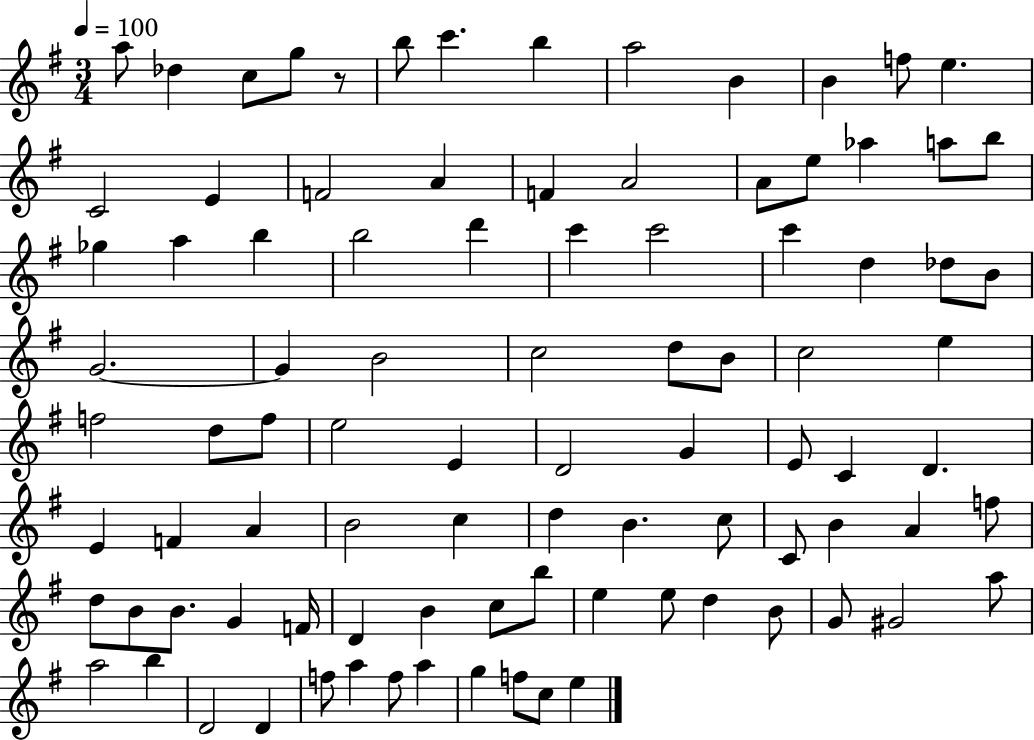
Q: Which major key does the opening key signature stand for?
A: G major